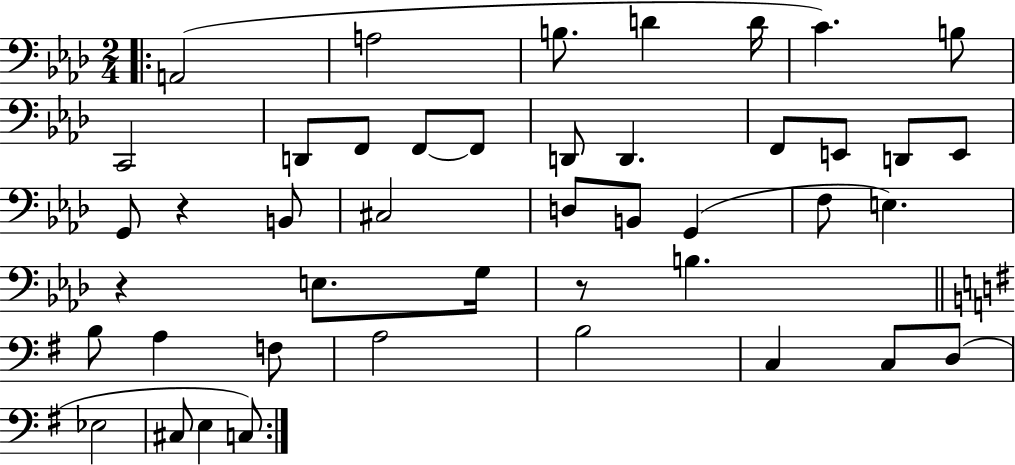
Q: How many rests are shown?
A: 3